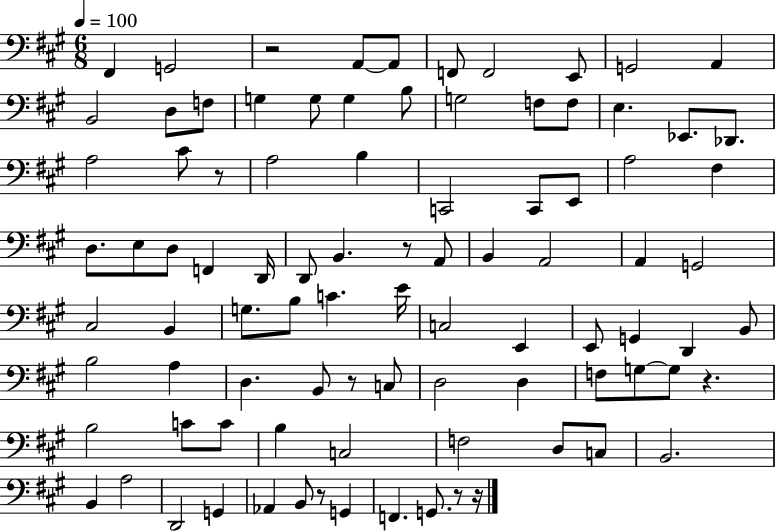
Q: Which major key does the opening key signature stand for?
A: A major